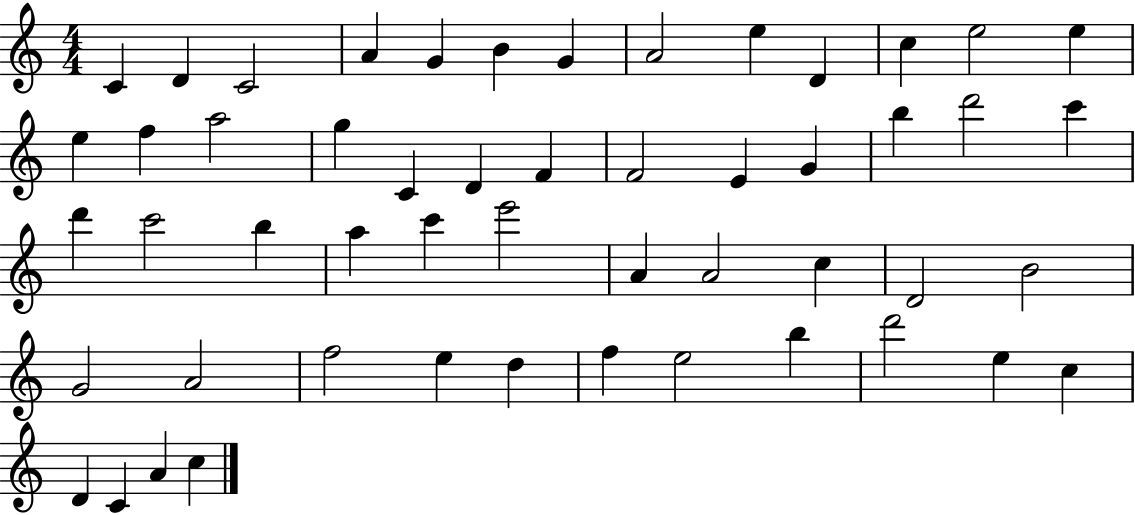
X:1
T:
M:4/4
L:1/8
K:C
C2 D2 C4 | A2 G2 B2 G2 | A4 e2 D2 | c2 e4 e2 |
e2 f2 a4 | g2 C2 D2 F2 | F4 E2 G2 | b2 d'4 c'2 |
d'2 c'4 b2 | a2 c'2 e'4 | A2 A4 c2 | D4 B4 |
G4 A4 | f4 e2 d2 | f2 e4 b2 | d'4 e2 c2 |
D2 C2 A2 c2 |]